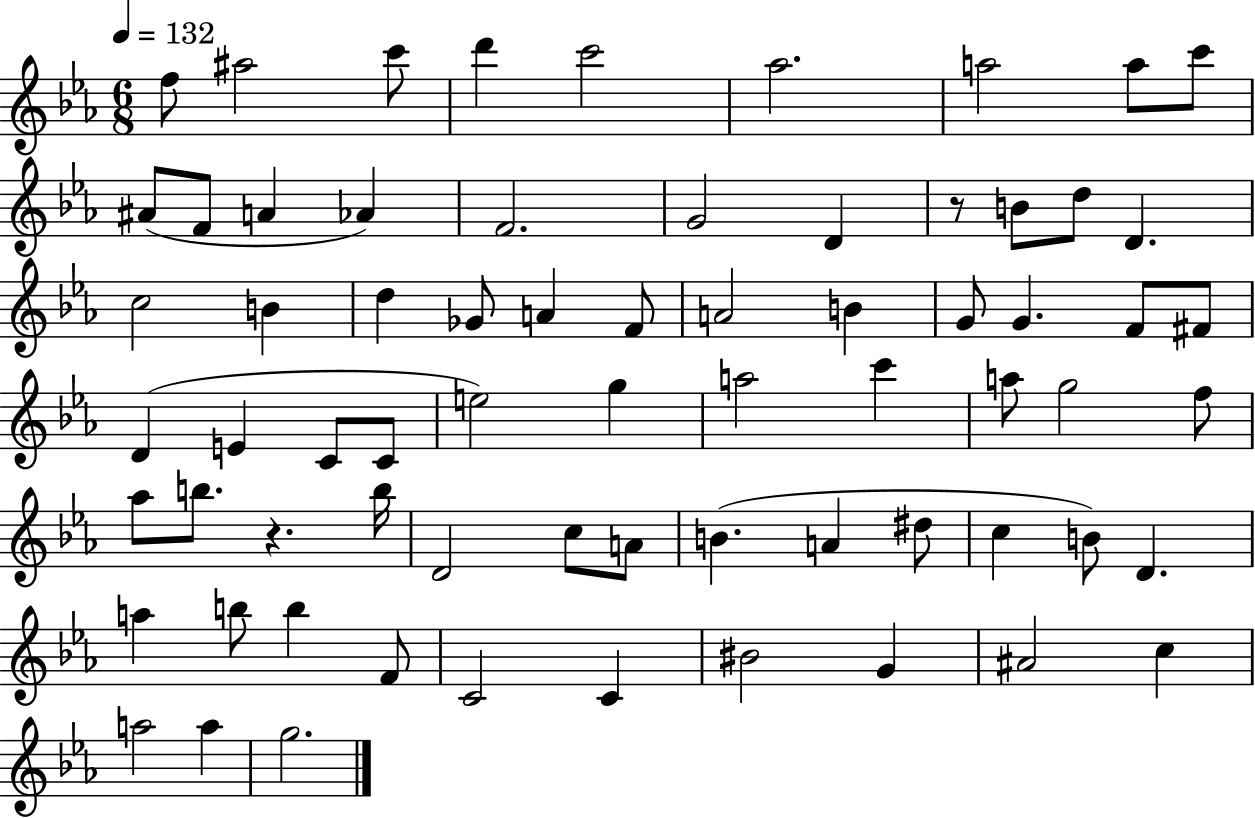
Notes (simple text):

F5/e A#5/h C6/e D6/q C6/h Ab5/h. A5/h A5/e C6/e A#4/e F4/e A4/q Ab4/q F4/h. G4/h D4/q R/e B4/e D5/e D4/q. C5/h B4/q D5/q Gb4/e A4/q F4/e A4/h B4/q G4/e G4/q. F4/e F#4/e D4/q E4/q C4/e C4/e E5/h G5/q A5/h C6/q A5/e G5/h F5/e Ab5/e B5/e. R/q. B5/s D4/h C5/e A4/e B4/q. A4/q D#5/e C5/q B4/e D4/q. A5/q B5/e B5/q F4/e C4/h C4/q B#4/h G4/q A#4/h C5/q A5/h A5/q G5/h.